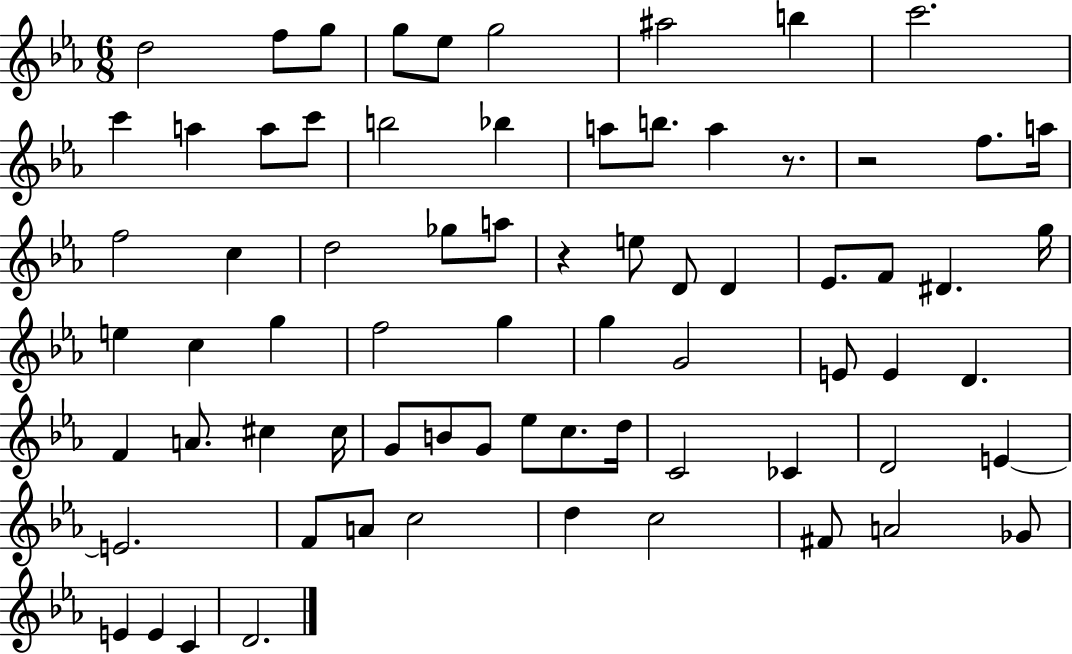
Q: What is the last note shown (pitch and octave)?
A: D4